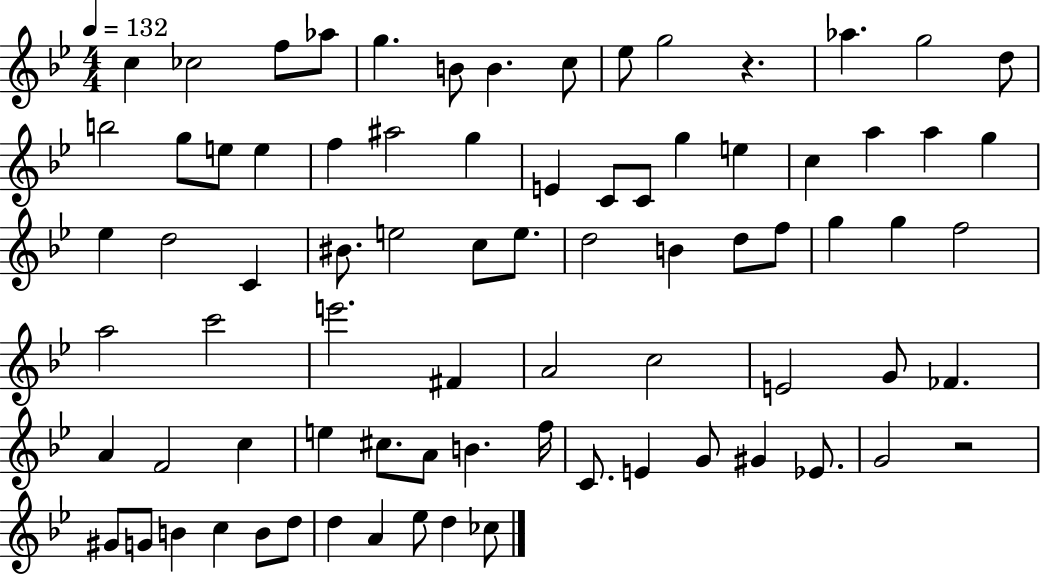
C5/q Cb5/h F5/e Ab5/e G5/q. B4/e B4/q. C5/e Eb5/e G5/h R/q. Ab5/q. G5/h D5/e B5/h G5/e E5/e E5/q F5/q A#5/h G5/q E4/q C4/e C4/e G5/q E5/q C5/q A5/q A5/q G5/q Eb5/q D5/h C4/q B#4/e. E5/h C5/e E5/e. D5/h B4/q D5/e F5/e G5/q G5/q F5/h A5/h C6/h E6/h. F#4/q A4/h C5/h E4/h G4/e Fb4/q. A4/q F4/h C5/q E5/q C#5/e. A4/e B4/q. F5/s C4/e. E4/q G4/e G#4/q Eb4/e. G4/h R/h G#4/e G4/e B4/q C5/q B4/e D5/e D5/q A4/q Eb5/e D5/q Cb5/e